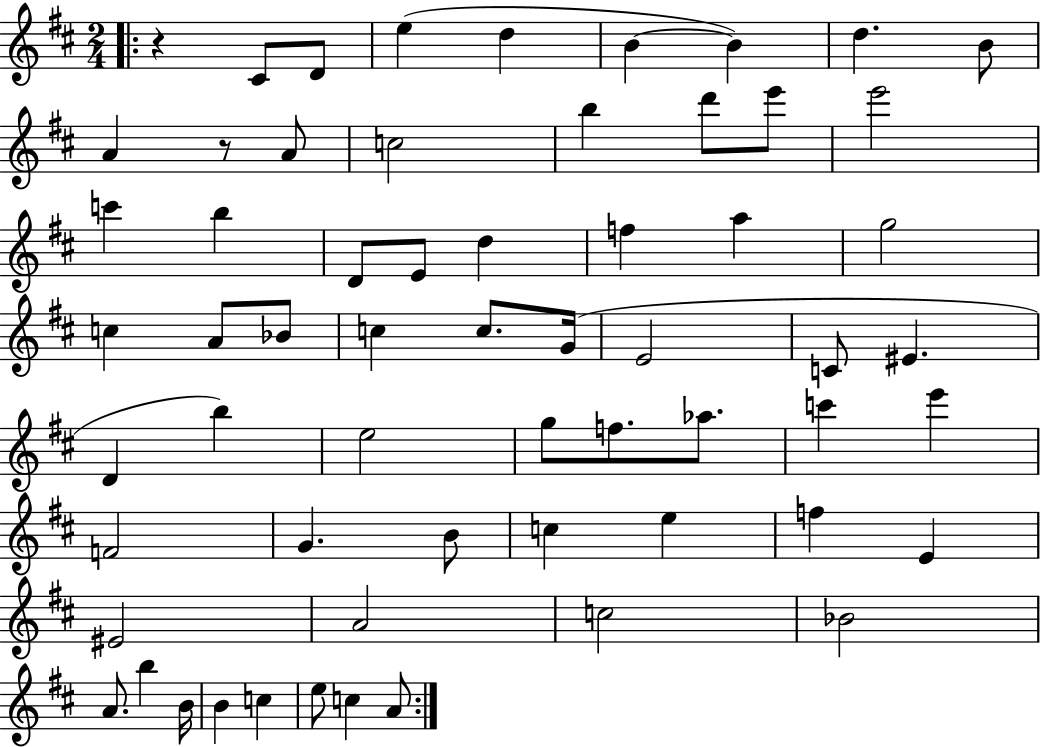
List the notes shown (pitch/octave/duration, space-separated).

R/q C#4/e D4/e E5/q D5/q B4/q B4/q D5/q. B4/e A4/q R/e A4/e C5/h B5/q D6/e E6/e E6/h C6/q B5/q D4/e E4/e D5/q F5/q A5/q G5/h C5/q A4/e Bb4/e C5/q C5/e. G4/s E4/h C4/e E#4/q. D4/q B5/q E5/h G5/e F5/e. Ab5/e. C6/q E6/q F4/h G4/q. B4/e C5/q E5/q F5/q E4/q E#4/h A4/h C5/h Bb4/h A4/e. B5/q B4/s B4/q C5/q E5/e C5/q A4/e